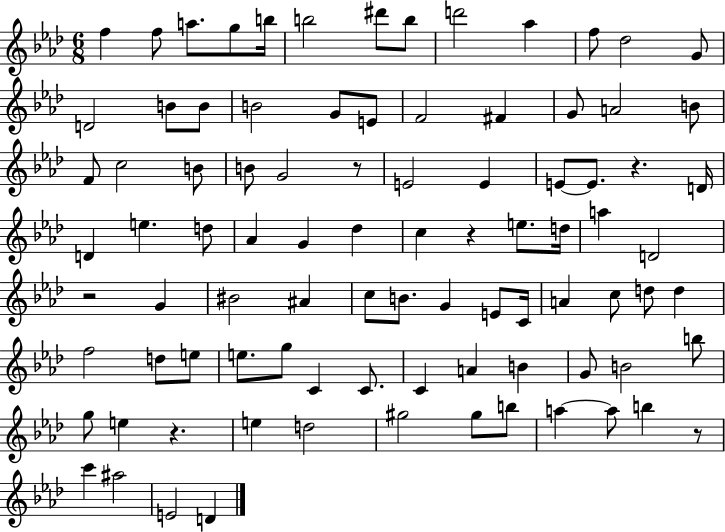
{
  \clef treble
  \numericTimeSignature
  \time 6/8
  \key aes \major
  f''4 f''8 a''8. g''8 b''16 | b''2 dis'''8 b''8 | d'''2 aes''4 | f''8 des''2 g'8 | \break d'2 b'8 b'8 | b'2 g'8 e'8 | f'2 fis'4 | g'8 a'2 b'8 | \break f'8 c''2 b'8 | b'8 g'2 r8 | e'2 e'4 | e'8~ e'8. r4. d'16 | \break d'4 e''4. d''8 | aes'4 g'4 des''4 | c''4 r4 e''8. d''16 | a''4 d'2 | \break r2 g'4 | bis'2 ais'4 | c''8 b'8. g'4 e'8 c'16 | a'4 c''8 d''8 d''4 | \break f''2 d''8 e''8 | e''8. g''8 c'4 c'8. | c'4 a'4 b'4 | g'8 b'2 b''8 | \break g''8 e''4 r4. | e''4 d''2 | gis''2 gis''8 b''8 | a''4~ a''8 b''4 r8 | \break c'''4 ais''2 | e'2 d'4 | \bar "|."
}